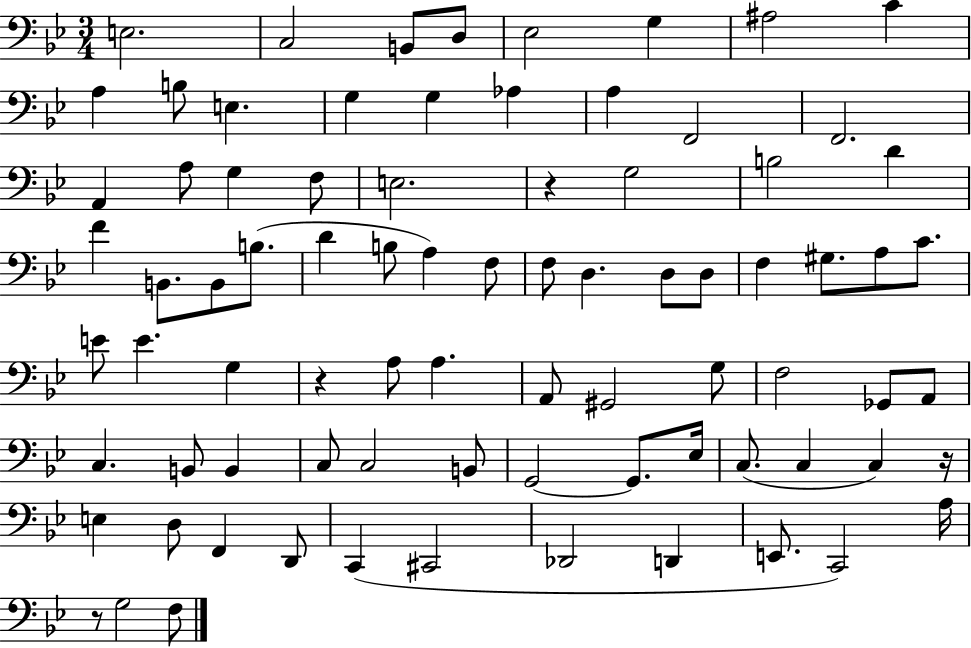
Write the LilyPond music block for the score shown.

{
  \clef bass
  \numericTimeSignature
  \time 3/4
  \key bes \major
  e2. | c2 b,8 d8 | ees2 g4 | ais2 c'4 | \break a4 b8 e4. | g4 g4 aes4 | a4 f,2 | f,2. | \break a,4 a8 g4 f8 | e2. | r4 g2 | b2 d'4 | \break f'4 b,8. b,8 b8.( | d'4 b8 a4) f8 | f8 d4. d8 d8 | f4 gis8. a8 c'8. | \break e'8 e'4. g4 | r4 a8 a4. | a,8 gis,2 g8 | f2 ges,8 a,8 | \break c4. b,8 b,4 | c8 c2 b,8 | g,2~ g,8. ees16 | c8.( c4 c4) r16 | \break e4 d8 f,4 d,8 | c,4( cis,2 | des,2 d,4 | e,8. c,2) a16 | \break r8 g2 f8 | \bar "|."
}